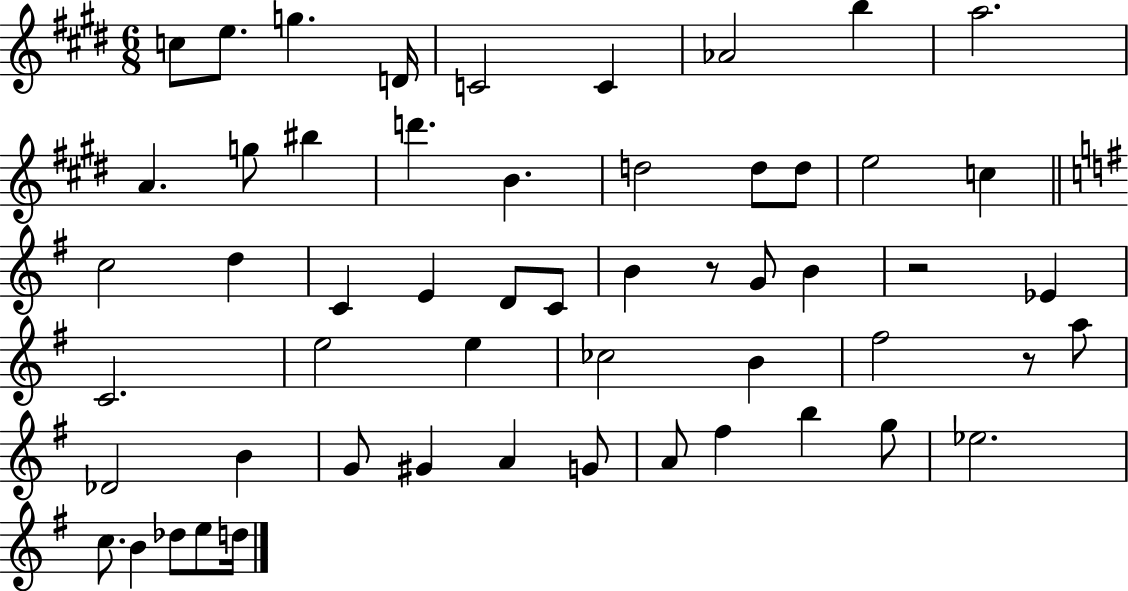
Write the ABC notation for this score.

X:1
T:
M:6/8
L:1/8
K:E
=c e3/2 =g3 =D/2 | =C4 =C2 | _A4 b2 | a6 |
A3 =g ^b2 | =d'3 B3 | =d4 =d =d | e4 =c2 ||
K:Em
c4 d2 | C2 E2 D C | B2 z G B2 | z4 _E2 |
C6 | e4 e2 | _c4 B2 | f4 z a |
_D4 B2 | G ^G2 A2 =G | A f2 b2 g | _e6 |
c3/2 B2 _d e =d/2 |]